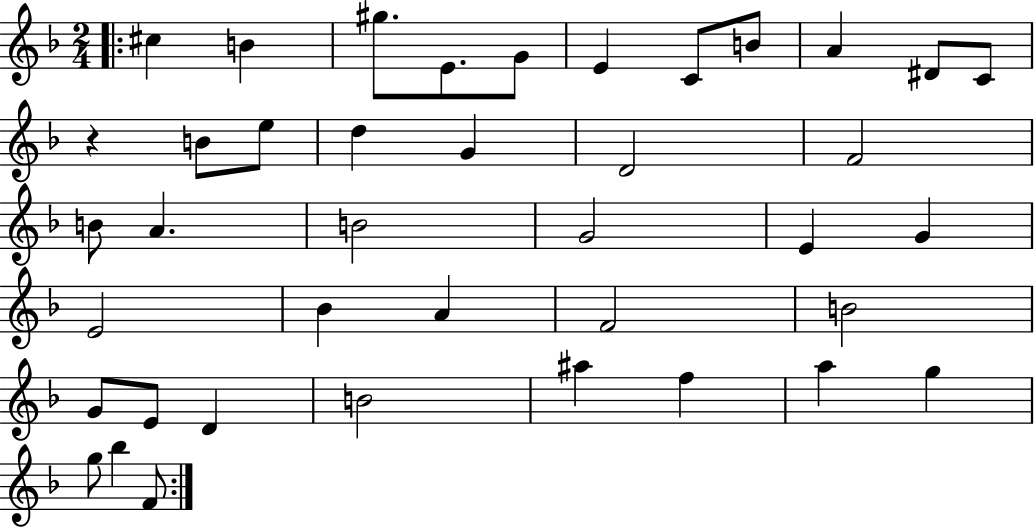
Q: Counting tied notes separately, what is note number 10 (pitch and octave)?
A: D#4